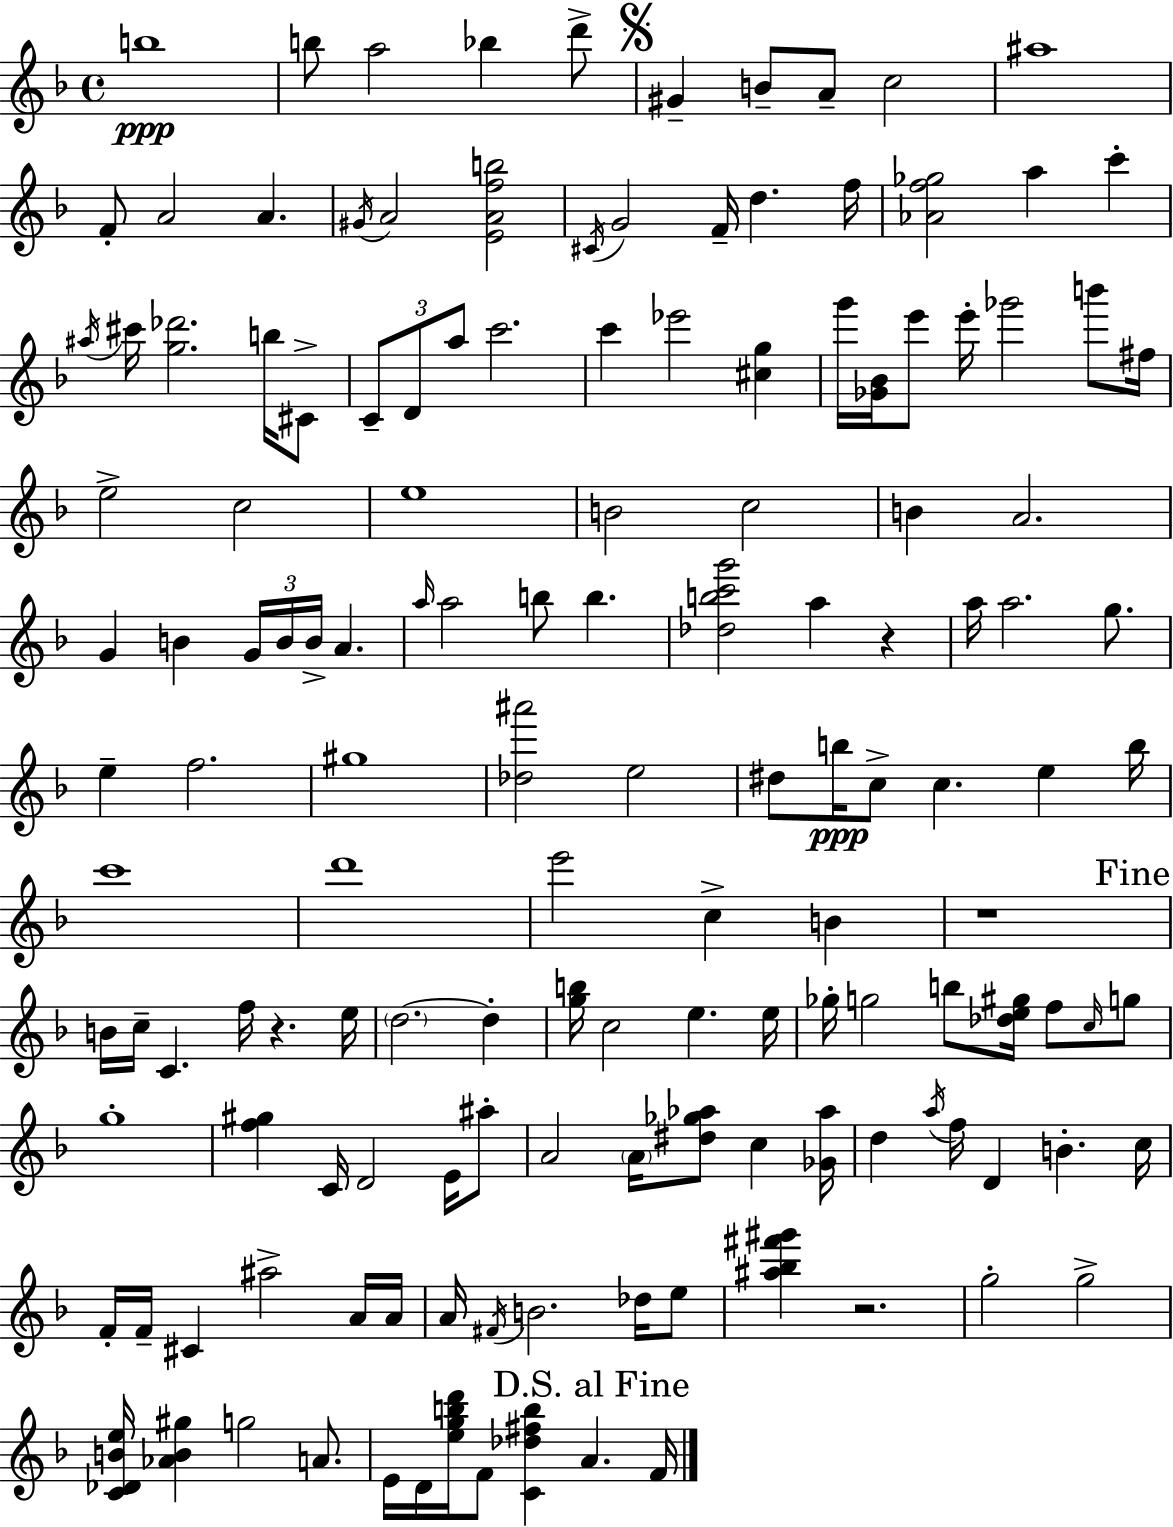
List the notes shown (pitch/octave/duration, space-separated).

B5/w B5/e A5/h Bb5/q D6/e G#4/q B4/e A4/e C5/h A#5/w F4/e A4/h A4/q. {G#4/s} A4/h [E4,A4,F5,B5]/h {C#4/s} G4/h F4/s D5/q. F5/s [Ab4,F5,Gb5]/h A5/q C6/q {A#5/s} C#6/s [G5,Db6]/h. B5/s C#4/e 3(C4/e D4/e A5/e) C6/h. C6/q Eb6/h [C#5,G5]/q G6/s [Gb4,Bb4]/s E6/e E6/s Gb6/h B6/e F#5/s E5/h C5/h E5/w B4/h C5/h B4/q A4/h. G4/q B4/q 3(G4/s B4/s B4/s) A4/q. {A5/s} A5/h B5/e B5/q. [Db5,B5,C6,G6]/h A5/q R/q A5/s A5/h. G5/e. E5/q F5/h. G#5/w [Db5,A#6]/h E5/h D#5/e B5/s C5/e C5/q. E5/q B5/s C6/w D6/w E6/h C5/q B4/q R/w B4/s C5/s C4/q. F5/s R/q. E5/s D5/h. D5/q [G5,B5]/s C5/h E5/q. E5/s Gb5/s G5/h B5/e [Db5,E5,G#5]/s F5/e {C5/s} G5/e G5/w [F5,G#5]/q C4/s D4/h E4/s A#5/e A4/h A4/s [D#5,Gb5,Ab5]/e C5/q [Gb4,Ab5]/s D5/q {A5/s} F5/s D4/q B4/q. C5/s F4/s F4/s C#4/q A#5/h A4/s A4/s A4/s {F#4/s} B4/h. Db5/s E5/e [A#5,Bb5,F#6,G#6]/q R/h. G5/h G5/h [C4,Db4,B4,E5]/s [Ab4,B4,G#5]/q G5/h A4/e. E4/s D4/s [E5,G5,B5,D6]/s F4/e [C4,Db5,F#5,B5]/q A4/q. F4/s